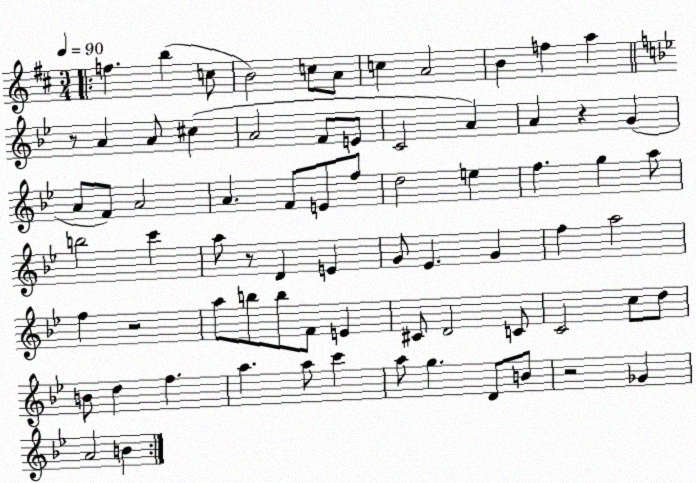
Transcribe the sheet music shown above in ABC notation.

X:1
T:
M:3/4
L:1/8
Q:1/4=90
K:D
|: =f3 (b2 =c | B4) =c A | =c2 A4 | B2 =f2 a2 ||
K:Bb
z A2 A (^c2 | A4 F =E | C4 A2) | A2 z2 (G2 |
A F) A4 | A3 F =E f | d4 =e2 | f3 g2 a |
=b4 c'2 | a z D2 =E2 | G E3 G2 | f2 a4 |
f2 z4 | a =b =b F =E2 | ^C D4 =C | C4 c d |
=B d2 f3 | a3 a c'2 | a g3 D =B | z4 _G2 |
A4 =B2 :|